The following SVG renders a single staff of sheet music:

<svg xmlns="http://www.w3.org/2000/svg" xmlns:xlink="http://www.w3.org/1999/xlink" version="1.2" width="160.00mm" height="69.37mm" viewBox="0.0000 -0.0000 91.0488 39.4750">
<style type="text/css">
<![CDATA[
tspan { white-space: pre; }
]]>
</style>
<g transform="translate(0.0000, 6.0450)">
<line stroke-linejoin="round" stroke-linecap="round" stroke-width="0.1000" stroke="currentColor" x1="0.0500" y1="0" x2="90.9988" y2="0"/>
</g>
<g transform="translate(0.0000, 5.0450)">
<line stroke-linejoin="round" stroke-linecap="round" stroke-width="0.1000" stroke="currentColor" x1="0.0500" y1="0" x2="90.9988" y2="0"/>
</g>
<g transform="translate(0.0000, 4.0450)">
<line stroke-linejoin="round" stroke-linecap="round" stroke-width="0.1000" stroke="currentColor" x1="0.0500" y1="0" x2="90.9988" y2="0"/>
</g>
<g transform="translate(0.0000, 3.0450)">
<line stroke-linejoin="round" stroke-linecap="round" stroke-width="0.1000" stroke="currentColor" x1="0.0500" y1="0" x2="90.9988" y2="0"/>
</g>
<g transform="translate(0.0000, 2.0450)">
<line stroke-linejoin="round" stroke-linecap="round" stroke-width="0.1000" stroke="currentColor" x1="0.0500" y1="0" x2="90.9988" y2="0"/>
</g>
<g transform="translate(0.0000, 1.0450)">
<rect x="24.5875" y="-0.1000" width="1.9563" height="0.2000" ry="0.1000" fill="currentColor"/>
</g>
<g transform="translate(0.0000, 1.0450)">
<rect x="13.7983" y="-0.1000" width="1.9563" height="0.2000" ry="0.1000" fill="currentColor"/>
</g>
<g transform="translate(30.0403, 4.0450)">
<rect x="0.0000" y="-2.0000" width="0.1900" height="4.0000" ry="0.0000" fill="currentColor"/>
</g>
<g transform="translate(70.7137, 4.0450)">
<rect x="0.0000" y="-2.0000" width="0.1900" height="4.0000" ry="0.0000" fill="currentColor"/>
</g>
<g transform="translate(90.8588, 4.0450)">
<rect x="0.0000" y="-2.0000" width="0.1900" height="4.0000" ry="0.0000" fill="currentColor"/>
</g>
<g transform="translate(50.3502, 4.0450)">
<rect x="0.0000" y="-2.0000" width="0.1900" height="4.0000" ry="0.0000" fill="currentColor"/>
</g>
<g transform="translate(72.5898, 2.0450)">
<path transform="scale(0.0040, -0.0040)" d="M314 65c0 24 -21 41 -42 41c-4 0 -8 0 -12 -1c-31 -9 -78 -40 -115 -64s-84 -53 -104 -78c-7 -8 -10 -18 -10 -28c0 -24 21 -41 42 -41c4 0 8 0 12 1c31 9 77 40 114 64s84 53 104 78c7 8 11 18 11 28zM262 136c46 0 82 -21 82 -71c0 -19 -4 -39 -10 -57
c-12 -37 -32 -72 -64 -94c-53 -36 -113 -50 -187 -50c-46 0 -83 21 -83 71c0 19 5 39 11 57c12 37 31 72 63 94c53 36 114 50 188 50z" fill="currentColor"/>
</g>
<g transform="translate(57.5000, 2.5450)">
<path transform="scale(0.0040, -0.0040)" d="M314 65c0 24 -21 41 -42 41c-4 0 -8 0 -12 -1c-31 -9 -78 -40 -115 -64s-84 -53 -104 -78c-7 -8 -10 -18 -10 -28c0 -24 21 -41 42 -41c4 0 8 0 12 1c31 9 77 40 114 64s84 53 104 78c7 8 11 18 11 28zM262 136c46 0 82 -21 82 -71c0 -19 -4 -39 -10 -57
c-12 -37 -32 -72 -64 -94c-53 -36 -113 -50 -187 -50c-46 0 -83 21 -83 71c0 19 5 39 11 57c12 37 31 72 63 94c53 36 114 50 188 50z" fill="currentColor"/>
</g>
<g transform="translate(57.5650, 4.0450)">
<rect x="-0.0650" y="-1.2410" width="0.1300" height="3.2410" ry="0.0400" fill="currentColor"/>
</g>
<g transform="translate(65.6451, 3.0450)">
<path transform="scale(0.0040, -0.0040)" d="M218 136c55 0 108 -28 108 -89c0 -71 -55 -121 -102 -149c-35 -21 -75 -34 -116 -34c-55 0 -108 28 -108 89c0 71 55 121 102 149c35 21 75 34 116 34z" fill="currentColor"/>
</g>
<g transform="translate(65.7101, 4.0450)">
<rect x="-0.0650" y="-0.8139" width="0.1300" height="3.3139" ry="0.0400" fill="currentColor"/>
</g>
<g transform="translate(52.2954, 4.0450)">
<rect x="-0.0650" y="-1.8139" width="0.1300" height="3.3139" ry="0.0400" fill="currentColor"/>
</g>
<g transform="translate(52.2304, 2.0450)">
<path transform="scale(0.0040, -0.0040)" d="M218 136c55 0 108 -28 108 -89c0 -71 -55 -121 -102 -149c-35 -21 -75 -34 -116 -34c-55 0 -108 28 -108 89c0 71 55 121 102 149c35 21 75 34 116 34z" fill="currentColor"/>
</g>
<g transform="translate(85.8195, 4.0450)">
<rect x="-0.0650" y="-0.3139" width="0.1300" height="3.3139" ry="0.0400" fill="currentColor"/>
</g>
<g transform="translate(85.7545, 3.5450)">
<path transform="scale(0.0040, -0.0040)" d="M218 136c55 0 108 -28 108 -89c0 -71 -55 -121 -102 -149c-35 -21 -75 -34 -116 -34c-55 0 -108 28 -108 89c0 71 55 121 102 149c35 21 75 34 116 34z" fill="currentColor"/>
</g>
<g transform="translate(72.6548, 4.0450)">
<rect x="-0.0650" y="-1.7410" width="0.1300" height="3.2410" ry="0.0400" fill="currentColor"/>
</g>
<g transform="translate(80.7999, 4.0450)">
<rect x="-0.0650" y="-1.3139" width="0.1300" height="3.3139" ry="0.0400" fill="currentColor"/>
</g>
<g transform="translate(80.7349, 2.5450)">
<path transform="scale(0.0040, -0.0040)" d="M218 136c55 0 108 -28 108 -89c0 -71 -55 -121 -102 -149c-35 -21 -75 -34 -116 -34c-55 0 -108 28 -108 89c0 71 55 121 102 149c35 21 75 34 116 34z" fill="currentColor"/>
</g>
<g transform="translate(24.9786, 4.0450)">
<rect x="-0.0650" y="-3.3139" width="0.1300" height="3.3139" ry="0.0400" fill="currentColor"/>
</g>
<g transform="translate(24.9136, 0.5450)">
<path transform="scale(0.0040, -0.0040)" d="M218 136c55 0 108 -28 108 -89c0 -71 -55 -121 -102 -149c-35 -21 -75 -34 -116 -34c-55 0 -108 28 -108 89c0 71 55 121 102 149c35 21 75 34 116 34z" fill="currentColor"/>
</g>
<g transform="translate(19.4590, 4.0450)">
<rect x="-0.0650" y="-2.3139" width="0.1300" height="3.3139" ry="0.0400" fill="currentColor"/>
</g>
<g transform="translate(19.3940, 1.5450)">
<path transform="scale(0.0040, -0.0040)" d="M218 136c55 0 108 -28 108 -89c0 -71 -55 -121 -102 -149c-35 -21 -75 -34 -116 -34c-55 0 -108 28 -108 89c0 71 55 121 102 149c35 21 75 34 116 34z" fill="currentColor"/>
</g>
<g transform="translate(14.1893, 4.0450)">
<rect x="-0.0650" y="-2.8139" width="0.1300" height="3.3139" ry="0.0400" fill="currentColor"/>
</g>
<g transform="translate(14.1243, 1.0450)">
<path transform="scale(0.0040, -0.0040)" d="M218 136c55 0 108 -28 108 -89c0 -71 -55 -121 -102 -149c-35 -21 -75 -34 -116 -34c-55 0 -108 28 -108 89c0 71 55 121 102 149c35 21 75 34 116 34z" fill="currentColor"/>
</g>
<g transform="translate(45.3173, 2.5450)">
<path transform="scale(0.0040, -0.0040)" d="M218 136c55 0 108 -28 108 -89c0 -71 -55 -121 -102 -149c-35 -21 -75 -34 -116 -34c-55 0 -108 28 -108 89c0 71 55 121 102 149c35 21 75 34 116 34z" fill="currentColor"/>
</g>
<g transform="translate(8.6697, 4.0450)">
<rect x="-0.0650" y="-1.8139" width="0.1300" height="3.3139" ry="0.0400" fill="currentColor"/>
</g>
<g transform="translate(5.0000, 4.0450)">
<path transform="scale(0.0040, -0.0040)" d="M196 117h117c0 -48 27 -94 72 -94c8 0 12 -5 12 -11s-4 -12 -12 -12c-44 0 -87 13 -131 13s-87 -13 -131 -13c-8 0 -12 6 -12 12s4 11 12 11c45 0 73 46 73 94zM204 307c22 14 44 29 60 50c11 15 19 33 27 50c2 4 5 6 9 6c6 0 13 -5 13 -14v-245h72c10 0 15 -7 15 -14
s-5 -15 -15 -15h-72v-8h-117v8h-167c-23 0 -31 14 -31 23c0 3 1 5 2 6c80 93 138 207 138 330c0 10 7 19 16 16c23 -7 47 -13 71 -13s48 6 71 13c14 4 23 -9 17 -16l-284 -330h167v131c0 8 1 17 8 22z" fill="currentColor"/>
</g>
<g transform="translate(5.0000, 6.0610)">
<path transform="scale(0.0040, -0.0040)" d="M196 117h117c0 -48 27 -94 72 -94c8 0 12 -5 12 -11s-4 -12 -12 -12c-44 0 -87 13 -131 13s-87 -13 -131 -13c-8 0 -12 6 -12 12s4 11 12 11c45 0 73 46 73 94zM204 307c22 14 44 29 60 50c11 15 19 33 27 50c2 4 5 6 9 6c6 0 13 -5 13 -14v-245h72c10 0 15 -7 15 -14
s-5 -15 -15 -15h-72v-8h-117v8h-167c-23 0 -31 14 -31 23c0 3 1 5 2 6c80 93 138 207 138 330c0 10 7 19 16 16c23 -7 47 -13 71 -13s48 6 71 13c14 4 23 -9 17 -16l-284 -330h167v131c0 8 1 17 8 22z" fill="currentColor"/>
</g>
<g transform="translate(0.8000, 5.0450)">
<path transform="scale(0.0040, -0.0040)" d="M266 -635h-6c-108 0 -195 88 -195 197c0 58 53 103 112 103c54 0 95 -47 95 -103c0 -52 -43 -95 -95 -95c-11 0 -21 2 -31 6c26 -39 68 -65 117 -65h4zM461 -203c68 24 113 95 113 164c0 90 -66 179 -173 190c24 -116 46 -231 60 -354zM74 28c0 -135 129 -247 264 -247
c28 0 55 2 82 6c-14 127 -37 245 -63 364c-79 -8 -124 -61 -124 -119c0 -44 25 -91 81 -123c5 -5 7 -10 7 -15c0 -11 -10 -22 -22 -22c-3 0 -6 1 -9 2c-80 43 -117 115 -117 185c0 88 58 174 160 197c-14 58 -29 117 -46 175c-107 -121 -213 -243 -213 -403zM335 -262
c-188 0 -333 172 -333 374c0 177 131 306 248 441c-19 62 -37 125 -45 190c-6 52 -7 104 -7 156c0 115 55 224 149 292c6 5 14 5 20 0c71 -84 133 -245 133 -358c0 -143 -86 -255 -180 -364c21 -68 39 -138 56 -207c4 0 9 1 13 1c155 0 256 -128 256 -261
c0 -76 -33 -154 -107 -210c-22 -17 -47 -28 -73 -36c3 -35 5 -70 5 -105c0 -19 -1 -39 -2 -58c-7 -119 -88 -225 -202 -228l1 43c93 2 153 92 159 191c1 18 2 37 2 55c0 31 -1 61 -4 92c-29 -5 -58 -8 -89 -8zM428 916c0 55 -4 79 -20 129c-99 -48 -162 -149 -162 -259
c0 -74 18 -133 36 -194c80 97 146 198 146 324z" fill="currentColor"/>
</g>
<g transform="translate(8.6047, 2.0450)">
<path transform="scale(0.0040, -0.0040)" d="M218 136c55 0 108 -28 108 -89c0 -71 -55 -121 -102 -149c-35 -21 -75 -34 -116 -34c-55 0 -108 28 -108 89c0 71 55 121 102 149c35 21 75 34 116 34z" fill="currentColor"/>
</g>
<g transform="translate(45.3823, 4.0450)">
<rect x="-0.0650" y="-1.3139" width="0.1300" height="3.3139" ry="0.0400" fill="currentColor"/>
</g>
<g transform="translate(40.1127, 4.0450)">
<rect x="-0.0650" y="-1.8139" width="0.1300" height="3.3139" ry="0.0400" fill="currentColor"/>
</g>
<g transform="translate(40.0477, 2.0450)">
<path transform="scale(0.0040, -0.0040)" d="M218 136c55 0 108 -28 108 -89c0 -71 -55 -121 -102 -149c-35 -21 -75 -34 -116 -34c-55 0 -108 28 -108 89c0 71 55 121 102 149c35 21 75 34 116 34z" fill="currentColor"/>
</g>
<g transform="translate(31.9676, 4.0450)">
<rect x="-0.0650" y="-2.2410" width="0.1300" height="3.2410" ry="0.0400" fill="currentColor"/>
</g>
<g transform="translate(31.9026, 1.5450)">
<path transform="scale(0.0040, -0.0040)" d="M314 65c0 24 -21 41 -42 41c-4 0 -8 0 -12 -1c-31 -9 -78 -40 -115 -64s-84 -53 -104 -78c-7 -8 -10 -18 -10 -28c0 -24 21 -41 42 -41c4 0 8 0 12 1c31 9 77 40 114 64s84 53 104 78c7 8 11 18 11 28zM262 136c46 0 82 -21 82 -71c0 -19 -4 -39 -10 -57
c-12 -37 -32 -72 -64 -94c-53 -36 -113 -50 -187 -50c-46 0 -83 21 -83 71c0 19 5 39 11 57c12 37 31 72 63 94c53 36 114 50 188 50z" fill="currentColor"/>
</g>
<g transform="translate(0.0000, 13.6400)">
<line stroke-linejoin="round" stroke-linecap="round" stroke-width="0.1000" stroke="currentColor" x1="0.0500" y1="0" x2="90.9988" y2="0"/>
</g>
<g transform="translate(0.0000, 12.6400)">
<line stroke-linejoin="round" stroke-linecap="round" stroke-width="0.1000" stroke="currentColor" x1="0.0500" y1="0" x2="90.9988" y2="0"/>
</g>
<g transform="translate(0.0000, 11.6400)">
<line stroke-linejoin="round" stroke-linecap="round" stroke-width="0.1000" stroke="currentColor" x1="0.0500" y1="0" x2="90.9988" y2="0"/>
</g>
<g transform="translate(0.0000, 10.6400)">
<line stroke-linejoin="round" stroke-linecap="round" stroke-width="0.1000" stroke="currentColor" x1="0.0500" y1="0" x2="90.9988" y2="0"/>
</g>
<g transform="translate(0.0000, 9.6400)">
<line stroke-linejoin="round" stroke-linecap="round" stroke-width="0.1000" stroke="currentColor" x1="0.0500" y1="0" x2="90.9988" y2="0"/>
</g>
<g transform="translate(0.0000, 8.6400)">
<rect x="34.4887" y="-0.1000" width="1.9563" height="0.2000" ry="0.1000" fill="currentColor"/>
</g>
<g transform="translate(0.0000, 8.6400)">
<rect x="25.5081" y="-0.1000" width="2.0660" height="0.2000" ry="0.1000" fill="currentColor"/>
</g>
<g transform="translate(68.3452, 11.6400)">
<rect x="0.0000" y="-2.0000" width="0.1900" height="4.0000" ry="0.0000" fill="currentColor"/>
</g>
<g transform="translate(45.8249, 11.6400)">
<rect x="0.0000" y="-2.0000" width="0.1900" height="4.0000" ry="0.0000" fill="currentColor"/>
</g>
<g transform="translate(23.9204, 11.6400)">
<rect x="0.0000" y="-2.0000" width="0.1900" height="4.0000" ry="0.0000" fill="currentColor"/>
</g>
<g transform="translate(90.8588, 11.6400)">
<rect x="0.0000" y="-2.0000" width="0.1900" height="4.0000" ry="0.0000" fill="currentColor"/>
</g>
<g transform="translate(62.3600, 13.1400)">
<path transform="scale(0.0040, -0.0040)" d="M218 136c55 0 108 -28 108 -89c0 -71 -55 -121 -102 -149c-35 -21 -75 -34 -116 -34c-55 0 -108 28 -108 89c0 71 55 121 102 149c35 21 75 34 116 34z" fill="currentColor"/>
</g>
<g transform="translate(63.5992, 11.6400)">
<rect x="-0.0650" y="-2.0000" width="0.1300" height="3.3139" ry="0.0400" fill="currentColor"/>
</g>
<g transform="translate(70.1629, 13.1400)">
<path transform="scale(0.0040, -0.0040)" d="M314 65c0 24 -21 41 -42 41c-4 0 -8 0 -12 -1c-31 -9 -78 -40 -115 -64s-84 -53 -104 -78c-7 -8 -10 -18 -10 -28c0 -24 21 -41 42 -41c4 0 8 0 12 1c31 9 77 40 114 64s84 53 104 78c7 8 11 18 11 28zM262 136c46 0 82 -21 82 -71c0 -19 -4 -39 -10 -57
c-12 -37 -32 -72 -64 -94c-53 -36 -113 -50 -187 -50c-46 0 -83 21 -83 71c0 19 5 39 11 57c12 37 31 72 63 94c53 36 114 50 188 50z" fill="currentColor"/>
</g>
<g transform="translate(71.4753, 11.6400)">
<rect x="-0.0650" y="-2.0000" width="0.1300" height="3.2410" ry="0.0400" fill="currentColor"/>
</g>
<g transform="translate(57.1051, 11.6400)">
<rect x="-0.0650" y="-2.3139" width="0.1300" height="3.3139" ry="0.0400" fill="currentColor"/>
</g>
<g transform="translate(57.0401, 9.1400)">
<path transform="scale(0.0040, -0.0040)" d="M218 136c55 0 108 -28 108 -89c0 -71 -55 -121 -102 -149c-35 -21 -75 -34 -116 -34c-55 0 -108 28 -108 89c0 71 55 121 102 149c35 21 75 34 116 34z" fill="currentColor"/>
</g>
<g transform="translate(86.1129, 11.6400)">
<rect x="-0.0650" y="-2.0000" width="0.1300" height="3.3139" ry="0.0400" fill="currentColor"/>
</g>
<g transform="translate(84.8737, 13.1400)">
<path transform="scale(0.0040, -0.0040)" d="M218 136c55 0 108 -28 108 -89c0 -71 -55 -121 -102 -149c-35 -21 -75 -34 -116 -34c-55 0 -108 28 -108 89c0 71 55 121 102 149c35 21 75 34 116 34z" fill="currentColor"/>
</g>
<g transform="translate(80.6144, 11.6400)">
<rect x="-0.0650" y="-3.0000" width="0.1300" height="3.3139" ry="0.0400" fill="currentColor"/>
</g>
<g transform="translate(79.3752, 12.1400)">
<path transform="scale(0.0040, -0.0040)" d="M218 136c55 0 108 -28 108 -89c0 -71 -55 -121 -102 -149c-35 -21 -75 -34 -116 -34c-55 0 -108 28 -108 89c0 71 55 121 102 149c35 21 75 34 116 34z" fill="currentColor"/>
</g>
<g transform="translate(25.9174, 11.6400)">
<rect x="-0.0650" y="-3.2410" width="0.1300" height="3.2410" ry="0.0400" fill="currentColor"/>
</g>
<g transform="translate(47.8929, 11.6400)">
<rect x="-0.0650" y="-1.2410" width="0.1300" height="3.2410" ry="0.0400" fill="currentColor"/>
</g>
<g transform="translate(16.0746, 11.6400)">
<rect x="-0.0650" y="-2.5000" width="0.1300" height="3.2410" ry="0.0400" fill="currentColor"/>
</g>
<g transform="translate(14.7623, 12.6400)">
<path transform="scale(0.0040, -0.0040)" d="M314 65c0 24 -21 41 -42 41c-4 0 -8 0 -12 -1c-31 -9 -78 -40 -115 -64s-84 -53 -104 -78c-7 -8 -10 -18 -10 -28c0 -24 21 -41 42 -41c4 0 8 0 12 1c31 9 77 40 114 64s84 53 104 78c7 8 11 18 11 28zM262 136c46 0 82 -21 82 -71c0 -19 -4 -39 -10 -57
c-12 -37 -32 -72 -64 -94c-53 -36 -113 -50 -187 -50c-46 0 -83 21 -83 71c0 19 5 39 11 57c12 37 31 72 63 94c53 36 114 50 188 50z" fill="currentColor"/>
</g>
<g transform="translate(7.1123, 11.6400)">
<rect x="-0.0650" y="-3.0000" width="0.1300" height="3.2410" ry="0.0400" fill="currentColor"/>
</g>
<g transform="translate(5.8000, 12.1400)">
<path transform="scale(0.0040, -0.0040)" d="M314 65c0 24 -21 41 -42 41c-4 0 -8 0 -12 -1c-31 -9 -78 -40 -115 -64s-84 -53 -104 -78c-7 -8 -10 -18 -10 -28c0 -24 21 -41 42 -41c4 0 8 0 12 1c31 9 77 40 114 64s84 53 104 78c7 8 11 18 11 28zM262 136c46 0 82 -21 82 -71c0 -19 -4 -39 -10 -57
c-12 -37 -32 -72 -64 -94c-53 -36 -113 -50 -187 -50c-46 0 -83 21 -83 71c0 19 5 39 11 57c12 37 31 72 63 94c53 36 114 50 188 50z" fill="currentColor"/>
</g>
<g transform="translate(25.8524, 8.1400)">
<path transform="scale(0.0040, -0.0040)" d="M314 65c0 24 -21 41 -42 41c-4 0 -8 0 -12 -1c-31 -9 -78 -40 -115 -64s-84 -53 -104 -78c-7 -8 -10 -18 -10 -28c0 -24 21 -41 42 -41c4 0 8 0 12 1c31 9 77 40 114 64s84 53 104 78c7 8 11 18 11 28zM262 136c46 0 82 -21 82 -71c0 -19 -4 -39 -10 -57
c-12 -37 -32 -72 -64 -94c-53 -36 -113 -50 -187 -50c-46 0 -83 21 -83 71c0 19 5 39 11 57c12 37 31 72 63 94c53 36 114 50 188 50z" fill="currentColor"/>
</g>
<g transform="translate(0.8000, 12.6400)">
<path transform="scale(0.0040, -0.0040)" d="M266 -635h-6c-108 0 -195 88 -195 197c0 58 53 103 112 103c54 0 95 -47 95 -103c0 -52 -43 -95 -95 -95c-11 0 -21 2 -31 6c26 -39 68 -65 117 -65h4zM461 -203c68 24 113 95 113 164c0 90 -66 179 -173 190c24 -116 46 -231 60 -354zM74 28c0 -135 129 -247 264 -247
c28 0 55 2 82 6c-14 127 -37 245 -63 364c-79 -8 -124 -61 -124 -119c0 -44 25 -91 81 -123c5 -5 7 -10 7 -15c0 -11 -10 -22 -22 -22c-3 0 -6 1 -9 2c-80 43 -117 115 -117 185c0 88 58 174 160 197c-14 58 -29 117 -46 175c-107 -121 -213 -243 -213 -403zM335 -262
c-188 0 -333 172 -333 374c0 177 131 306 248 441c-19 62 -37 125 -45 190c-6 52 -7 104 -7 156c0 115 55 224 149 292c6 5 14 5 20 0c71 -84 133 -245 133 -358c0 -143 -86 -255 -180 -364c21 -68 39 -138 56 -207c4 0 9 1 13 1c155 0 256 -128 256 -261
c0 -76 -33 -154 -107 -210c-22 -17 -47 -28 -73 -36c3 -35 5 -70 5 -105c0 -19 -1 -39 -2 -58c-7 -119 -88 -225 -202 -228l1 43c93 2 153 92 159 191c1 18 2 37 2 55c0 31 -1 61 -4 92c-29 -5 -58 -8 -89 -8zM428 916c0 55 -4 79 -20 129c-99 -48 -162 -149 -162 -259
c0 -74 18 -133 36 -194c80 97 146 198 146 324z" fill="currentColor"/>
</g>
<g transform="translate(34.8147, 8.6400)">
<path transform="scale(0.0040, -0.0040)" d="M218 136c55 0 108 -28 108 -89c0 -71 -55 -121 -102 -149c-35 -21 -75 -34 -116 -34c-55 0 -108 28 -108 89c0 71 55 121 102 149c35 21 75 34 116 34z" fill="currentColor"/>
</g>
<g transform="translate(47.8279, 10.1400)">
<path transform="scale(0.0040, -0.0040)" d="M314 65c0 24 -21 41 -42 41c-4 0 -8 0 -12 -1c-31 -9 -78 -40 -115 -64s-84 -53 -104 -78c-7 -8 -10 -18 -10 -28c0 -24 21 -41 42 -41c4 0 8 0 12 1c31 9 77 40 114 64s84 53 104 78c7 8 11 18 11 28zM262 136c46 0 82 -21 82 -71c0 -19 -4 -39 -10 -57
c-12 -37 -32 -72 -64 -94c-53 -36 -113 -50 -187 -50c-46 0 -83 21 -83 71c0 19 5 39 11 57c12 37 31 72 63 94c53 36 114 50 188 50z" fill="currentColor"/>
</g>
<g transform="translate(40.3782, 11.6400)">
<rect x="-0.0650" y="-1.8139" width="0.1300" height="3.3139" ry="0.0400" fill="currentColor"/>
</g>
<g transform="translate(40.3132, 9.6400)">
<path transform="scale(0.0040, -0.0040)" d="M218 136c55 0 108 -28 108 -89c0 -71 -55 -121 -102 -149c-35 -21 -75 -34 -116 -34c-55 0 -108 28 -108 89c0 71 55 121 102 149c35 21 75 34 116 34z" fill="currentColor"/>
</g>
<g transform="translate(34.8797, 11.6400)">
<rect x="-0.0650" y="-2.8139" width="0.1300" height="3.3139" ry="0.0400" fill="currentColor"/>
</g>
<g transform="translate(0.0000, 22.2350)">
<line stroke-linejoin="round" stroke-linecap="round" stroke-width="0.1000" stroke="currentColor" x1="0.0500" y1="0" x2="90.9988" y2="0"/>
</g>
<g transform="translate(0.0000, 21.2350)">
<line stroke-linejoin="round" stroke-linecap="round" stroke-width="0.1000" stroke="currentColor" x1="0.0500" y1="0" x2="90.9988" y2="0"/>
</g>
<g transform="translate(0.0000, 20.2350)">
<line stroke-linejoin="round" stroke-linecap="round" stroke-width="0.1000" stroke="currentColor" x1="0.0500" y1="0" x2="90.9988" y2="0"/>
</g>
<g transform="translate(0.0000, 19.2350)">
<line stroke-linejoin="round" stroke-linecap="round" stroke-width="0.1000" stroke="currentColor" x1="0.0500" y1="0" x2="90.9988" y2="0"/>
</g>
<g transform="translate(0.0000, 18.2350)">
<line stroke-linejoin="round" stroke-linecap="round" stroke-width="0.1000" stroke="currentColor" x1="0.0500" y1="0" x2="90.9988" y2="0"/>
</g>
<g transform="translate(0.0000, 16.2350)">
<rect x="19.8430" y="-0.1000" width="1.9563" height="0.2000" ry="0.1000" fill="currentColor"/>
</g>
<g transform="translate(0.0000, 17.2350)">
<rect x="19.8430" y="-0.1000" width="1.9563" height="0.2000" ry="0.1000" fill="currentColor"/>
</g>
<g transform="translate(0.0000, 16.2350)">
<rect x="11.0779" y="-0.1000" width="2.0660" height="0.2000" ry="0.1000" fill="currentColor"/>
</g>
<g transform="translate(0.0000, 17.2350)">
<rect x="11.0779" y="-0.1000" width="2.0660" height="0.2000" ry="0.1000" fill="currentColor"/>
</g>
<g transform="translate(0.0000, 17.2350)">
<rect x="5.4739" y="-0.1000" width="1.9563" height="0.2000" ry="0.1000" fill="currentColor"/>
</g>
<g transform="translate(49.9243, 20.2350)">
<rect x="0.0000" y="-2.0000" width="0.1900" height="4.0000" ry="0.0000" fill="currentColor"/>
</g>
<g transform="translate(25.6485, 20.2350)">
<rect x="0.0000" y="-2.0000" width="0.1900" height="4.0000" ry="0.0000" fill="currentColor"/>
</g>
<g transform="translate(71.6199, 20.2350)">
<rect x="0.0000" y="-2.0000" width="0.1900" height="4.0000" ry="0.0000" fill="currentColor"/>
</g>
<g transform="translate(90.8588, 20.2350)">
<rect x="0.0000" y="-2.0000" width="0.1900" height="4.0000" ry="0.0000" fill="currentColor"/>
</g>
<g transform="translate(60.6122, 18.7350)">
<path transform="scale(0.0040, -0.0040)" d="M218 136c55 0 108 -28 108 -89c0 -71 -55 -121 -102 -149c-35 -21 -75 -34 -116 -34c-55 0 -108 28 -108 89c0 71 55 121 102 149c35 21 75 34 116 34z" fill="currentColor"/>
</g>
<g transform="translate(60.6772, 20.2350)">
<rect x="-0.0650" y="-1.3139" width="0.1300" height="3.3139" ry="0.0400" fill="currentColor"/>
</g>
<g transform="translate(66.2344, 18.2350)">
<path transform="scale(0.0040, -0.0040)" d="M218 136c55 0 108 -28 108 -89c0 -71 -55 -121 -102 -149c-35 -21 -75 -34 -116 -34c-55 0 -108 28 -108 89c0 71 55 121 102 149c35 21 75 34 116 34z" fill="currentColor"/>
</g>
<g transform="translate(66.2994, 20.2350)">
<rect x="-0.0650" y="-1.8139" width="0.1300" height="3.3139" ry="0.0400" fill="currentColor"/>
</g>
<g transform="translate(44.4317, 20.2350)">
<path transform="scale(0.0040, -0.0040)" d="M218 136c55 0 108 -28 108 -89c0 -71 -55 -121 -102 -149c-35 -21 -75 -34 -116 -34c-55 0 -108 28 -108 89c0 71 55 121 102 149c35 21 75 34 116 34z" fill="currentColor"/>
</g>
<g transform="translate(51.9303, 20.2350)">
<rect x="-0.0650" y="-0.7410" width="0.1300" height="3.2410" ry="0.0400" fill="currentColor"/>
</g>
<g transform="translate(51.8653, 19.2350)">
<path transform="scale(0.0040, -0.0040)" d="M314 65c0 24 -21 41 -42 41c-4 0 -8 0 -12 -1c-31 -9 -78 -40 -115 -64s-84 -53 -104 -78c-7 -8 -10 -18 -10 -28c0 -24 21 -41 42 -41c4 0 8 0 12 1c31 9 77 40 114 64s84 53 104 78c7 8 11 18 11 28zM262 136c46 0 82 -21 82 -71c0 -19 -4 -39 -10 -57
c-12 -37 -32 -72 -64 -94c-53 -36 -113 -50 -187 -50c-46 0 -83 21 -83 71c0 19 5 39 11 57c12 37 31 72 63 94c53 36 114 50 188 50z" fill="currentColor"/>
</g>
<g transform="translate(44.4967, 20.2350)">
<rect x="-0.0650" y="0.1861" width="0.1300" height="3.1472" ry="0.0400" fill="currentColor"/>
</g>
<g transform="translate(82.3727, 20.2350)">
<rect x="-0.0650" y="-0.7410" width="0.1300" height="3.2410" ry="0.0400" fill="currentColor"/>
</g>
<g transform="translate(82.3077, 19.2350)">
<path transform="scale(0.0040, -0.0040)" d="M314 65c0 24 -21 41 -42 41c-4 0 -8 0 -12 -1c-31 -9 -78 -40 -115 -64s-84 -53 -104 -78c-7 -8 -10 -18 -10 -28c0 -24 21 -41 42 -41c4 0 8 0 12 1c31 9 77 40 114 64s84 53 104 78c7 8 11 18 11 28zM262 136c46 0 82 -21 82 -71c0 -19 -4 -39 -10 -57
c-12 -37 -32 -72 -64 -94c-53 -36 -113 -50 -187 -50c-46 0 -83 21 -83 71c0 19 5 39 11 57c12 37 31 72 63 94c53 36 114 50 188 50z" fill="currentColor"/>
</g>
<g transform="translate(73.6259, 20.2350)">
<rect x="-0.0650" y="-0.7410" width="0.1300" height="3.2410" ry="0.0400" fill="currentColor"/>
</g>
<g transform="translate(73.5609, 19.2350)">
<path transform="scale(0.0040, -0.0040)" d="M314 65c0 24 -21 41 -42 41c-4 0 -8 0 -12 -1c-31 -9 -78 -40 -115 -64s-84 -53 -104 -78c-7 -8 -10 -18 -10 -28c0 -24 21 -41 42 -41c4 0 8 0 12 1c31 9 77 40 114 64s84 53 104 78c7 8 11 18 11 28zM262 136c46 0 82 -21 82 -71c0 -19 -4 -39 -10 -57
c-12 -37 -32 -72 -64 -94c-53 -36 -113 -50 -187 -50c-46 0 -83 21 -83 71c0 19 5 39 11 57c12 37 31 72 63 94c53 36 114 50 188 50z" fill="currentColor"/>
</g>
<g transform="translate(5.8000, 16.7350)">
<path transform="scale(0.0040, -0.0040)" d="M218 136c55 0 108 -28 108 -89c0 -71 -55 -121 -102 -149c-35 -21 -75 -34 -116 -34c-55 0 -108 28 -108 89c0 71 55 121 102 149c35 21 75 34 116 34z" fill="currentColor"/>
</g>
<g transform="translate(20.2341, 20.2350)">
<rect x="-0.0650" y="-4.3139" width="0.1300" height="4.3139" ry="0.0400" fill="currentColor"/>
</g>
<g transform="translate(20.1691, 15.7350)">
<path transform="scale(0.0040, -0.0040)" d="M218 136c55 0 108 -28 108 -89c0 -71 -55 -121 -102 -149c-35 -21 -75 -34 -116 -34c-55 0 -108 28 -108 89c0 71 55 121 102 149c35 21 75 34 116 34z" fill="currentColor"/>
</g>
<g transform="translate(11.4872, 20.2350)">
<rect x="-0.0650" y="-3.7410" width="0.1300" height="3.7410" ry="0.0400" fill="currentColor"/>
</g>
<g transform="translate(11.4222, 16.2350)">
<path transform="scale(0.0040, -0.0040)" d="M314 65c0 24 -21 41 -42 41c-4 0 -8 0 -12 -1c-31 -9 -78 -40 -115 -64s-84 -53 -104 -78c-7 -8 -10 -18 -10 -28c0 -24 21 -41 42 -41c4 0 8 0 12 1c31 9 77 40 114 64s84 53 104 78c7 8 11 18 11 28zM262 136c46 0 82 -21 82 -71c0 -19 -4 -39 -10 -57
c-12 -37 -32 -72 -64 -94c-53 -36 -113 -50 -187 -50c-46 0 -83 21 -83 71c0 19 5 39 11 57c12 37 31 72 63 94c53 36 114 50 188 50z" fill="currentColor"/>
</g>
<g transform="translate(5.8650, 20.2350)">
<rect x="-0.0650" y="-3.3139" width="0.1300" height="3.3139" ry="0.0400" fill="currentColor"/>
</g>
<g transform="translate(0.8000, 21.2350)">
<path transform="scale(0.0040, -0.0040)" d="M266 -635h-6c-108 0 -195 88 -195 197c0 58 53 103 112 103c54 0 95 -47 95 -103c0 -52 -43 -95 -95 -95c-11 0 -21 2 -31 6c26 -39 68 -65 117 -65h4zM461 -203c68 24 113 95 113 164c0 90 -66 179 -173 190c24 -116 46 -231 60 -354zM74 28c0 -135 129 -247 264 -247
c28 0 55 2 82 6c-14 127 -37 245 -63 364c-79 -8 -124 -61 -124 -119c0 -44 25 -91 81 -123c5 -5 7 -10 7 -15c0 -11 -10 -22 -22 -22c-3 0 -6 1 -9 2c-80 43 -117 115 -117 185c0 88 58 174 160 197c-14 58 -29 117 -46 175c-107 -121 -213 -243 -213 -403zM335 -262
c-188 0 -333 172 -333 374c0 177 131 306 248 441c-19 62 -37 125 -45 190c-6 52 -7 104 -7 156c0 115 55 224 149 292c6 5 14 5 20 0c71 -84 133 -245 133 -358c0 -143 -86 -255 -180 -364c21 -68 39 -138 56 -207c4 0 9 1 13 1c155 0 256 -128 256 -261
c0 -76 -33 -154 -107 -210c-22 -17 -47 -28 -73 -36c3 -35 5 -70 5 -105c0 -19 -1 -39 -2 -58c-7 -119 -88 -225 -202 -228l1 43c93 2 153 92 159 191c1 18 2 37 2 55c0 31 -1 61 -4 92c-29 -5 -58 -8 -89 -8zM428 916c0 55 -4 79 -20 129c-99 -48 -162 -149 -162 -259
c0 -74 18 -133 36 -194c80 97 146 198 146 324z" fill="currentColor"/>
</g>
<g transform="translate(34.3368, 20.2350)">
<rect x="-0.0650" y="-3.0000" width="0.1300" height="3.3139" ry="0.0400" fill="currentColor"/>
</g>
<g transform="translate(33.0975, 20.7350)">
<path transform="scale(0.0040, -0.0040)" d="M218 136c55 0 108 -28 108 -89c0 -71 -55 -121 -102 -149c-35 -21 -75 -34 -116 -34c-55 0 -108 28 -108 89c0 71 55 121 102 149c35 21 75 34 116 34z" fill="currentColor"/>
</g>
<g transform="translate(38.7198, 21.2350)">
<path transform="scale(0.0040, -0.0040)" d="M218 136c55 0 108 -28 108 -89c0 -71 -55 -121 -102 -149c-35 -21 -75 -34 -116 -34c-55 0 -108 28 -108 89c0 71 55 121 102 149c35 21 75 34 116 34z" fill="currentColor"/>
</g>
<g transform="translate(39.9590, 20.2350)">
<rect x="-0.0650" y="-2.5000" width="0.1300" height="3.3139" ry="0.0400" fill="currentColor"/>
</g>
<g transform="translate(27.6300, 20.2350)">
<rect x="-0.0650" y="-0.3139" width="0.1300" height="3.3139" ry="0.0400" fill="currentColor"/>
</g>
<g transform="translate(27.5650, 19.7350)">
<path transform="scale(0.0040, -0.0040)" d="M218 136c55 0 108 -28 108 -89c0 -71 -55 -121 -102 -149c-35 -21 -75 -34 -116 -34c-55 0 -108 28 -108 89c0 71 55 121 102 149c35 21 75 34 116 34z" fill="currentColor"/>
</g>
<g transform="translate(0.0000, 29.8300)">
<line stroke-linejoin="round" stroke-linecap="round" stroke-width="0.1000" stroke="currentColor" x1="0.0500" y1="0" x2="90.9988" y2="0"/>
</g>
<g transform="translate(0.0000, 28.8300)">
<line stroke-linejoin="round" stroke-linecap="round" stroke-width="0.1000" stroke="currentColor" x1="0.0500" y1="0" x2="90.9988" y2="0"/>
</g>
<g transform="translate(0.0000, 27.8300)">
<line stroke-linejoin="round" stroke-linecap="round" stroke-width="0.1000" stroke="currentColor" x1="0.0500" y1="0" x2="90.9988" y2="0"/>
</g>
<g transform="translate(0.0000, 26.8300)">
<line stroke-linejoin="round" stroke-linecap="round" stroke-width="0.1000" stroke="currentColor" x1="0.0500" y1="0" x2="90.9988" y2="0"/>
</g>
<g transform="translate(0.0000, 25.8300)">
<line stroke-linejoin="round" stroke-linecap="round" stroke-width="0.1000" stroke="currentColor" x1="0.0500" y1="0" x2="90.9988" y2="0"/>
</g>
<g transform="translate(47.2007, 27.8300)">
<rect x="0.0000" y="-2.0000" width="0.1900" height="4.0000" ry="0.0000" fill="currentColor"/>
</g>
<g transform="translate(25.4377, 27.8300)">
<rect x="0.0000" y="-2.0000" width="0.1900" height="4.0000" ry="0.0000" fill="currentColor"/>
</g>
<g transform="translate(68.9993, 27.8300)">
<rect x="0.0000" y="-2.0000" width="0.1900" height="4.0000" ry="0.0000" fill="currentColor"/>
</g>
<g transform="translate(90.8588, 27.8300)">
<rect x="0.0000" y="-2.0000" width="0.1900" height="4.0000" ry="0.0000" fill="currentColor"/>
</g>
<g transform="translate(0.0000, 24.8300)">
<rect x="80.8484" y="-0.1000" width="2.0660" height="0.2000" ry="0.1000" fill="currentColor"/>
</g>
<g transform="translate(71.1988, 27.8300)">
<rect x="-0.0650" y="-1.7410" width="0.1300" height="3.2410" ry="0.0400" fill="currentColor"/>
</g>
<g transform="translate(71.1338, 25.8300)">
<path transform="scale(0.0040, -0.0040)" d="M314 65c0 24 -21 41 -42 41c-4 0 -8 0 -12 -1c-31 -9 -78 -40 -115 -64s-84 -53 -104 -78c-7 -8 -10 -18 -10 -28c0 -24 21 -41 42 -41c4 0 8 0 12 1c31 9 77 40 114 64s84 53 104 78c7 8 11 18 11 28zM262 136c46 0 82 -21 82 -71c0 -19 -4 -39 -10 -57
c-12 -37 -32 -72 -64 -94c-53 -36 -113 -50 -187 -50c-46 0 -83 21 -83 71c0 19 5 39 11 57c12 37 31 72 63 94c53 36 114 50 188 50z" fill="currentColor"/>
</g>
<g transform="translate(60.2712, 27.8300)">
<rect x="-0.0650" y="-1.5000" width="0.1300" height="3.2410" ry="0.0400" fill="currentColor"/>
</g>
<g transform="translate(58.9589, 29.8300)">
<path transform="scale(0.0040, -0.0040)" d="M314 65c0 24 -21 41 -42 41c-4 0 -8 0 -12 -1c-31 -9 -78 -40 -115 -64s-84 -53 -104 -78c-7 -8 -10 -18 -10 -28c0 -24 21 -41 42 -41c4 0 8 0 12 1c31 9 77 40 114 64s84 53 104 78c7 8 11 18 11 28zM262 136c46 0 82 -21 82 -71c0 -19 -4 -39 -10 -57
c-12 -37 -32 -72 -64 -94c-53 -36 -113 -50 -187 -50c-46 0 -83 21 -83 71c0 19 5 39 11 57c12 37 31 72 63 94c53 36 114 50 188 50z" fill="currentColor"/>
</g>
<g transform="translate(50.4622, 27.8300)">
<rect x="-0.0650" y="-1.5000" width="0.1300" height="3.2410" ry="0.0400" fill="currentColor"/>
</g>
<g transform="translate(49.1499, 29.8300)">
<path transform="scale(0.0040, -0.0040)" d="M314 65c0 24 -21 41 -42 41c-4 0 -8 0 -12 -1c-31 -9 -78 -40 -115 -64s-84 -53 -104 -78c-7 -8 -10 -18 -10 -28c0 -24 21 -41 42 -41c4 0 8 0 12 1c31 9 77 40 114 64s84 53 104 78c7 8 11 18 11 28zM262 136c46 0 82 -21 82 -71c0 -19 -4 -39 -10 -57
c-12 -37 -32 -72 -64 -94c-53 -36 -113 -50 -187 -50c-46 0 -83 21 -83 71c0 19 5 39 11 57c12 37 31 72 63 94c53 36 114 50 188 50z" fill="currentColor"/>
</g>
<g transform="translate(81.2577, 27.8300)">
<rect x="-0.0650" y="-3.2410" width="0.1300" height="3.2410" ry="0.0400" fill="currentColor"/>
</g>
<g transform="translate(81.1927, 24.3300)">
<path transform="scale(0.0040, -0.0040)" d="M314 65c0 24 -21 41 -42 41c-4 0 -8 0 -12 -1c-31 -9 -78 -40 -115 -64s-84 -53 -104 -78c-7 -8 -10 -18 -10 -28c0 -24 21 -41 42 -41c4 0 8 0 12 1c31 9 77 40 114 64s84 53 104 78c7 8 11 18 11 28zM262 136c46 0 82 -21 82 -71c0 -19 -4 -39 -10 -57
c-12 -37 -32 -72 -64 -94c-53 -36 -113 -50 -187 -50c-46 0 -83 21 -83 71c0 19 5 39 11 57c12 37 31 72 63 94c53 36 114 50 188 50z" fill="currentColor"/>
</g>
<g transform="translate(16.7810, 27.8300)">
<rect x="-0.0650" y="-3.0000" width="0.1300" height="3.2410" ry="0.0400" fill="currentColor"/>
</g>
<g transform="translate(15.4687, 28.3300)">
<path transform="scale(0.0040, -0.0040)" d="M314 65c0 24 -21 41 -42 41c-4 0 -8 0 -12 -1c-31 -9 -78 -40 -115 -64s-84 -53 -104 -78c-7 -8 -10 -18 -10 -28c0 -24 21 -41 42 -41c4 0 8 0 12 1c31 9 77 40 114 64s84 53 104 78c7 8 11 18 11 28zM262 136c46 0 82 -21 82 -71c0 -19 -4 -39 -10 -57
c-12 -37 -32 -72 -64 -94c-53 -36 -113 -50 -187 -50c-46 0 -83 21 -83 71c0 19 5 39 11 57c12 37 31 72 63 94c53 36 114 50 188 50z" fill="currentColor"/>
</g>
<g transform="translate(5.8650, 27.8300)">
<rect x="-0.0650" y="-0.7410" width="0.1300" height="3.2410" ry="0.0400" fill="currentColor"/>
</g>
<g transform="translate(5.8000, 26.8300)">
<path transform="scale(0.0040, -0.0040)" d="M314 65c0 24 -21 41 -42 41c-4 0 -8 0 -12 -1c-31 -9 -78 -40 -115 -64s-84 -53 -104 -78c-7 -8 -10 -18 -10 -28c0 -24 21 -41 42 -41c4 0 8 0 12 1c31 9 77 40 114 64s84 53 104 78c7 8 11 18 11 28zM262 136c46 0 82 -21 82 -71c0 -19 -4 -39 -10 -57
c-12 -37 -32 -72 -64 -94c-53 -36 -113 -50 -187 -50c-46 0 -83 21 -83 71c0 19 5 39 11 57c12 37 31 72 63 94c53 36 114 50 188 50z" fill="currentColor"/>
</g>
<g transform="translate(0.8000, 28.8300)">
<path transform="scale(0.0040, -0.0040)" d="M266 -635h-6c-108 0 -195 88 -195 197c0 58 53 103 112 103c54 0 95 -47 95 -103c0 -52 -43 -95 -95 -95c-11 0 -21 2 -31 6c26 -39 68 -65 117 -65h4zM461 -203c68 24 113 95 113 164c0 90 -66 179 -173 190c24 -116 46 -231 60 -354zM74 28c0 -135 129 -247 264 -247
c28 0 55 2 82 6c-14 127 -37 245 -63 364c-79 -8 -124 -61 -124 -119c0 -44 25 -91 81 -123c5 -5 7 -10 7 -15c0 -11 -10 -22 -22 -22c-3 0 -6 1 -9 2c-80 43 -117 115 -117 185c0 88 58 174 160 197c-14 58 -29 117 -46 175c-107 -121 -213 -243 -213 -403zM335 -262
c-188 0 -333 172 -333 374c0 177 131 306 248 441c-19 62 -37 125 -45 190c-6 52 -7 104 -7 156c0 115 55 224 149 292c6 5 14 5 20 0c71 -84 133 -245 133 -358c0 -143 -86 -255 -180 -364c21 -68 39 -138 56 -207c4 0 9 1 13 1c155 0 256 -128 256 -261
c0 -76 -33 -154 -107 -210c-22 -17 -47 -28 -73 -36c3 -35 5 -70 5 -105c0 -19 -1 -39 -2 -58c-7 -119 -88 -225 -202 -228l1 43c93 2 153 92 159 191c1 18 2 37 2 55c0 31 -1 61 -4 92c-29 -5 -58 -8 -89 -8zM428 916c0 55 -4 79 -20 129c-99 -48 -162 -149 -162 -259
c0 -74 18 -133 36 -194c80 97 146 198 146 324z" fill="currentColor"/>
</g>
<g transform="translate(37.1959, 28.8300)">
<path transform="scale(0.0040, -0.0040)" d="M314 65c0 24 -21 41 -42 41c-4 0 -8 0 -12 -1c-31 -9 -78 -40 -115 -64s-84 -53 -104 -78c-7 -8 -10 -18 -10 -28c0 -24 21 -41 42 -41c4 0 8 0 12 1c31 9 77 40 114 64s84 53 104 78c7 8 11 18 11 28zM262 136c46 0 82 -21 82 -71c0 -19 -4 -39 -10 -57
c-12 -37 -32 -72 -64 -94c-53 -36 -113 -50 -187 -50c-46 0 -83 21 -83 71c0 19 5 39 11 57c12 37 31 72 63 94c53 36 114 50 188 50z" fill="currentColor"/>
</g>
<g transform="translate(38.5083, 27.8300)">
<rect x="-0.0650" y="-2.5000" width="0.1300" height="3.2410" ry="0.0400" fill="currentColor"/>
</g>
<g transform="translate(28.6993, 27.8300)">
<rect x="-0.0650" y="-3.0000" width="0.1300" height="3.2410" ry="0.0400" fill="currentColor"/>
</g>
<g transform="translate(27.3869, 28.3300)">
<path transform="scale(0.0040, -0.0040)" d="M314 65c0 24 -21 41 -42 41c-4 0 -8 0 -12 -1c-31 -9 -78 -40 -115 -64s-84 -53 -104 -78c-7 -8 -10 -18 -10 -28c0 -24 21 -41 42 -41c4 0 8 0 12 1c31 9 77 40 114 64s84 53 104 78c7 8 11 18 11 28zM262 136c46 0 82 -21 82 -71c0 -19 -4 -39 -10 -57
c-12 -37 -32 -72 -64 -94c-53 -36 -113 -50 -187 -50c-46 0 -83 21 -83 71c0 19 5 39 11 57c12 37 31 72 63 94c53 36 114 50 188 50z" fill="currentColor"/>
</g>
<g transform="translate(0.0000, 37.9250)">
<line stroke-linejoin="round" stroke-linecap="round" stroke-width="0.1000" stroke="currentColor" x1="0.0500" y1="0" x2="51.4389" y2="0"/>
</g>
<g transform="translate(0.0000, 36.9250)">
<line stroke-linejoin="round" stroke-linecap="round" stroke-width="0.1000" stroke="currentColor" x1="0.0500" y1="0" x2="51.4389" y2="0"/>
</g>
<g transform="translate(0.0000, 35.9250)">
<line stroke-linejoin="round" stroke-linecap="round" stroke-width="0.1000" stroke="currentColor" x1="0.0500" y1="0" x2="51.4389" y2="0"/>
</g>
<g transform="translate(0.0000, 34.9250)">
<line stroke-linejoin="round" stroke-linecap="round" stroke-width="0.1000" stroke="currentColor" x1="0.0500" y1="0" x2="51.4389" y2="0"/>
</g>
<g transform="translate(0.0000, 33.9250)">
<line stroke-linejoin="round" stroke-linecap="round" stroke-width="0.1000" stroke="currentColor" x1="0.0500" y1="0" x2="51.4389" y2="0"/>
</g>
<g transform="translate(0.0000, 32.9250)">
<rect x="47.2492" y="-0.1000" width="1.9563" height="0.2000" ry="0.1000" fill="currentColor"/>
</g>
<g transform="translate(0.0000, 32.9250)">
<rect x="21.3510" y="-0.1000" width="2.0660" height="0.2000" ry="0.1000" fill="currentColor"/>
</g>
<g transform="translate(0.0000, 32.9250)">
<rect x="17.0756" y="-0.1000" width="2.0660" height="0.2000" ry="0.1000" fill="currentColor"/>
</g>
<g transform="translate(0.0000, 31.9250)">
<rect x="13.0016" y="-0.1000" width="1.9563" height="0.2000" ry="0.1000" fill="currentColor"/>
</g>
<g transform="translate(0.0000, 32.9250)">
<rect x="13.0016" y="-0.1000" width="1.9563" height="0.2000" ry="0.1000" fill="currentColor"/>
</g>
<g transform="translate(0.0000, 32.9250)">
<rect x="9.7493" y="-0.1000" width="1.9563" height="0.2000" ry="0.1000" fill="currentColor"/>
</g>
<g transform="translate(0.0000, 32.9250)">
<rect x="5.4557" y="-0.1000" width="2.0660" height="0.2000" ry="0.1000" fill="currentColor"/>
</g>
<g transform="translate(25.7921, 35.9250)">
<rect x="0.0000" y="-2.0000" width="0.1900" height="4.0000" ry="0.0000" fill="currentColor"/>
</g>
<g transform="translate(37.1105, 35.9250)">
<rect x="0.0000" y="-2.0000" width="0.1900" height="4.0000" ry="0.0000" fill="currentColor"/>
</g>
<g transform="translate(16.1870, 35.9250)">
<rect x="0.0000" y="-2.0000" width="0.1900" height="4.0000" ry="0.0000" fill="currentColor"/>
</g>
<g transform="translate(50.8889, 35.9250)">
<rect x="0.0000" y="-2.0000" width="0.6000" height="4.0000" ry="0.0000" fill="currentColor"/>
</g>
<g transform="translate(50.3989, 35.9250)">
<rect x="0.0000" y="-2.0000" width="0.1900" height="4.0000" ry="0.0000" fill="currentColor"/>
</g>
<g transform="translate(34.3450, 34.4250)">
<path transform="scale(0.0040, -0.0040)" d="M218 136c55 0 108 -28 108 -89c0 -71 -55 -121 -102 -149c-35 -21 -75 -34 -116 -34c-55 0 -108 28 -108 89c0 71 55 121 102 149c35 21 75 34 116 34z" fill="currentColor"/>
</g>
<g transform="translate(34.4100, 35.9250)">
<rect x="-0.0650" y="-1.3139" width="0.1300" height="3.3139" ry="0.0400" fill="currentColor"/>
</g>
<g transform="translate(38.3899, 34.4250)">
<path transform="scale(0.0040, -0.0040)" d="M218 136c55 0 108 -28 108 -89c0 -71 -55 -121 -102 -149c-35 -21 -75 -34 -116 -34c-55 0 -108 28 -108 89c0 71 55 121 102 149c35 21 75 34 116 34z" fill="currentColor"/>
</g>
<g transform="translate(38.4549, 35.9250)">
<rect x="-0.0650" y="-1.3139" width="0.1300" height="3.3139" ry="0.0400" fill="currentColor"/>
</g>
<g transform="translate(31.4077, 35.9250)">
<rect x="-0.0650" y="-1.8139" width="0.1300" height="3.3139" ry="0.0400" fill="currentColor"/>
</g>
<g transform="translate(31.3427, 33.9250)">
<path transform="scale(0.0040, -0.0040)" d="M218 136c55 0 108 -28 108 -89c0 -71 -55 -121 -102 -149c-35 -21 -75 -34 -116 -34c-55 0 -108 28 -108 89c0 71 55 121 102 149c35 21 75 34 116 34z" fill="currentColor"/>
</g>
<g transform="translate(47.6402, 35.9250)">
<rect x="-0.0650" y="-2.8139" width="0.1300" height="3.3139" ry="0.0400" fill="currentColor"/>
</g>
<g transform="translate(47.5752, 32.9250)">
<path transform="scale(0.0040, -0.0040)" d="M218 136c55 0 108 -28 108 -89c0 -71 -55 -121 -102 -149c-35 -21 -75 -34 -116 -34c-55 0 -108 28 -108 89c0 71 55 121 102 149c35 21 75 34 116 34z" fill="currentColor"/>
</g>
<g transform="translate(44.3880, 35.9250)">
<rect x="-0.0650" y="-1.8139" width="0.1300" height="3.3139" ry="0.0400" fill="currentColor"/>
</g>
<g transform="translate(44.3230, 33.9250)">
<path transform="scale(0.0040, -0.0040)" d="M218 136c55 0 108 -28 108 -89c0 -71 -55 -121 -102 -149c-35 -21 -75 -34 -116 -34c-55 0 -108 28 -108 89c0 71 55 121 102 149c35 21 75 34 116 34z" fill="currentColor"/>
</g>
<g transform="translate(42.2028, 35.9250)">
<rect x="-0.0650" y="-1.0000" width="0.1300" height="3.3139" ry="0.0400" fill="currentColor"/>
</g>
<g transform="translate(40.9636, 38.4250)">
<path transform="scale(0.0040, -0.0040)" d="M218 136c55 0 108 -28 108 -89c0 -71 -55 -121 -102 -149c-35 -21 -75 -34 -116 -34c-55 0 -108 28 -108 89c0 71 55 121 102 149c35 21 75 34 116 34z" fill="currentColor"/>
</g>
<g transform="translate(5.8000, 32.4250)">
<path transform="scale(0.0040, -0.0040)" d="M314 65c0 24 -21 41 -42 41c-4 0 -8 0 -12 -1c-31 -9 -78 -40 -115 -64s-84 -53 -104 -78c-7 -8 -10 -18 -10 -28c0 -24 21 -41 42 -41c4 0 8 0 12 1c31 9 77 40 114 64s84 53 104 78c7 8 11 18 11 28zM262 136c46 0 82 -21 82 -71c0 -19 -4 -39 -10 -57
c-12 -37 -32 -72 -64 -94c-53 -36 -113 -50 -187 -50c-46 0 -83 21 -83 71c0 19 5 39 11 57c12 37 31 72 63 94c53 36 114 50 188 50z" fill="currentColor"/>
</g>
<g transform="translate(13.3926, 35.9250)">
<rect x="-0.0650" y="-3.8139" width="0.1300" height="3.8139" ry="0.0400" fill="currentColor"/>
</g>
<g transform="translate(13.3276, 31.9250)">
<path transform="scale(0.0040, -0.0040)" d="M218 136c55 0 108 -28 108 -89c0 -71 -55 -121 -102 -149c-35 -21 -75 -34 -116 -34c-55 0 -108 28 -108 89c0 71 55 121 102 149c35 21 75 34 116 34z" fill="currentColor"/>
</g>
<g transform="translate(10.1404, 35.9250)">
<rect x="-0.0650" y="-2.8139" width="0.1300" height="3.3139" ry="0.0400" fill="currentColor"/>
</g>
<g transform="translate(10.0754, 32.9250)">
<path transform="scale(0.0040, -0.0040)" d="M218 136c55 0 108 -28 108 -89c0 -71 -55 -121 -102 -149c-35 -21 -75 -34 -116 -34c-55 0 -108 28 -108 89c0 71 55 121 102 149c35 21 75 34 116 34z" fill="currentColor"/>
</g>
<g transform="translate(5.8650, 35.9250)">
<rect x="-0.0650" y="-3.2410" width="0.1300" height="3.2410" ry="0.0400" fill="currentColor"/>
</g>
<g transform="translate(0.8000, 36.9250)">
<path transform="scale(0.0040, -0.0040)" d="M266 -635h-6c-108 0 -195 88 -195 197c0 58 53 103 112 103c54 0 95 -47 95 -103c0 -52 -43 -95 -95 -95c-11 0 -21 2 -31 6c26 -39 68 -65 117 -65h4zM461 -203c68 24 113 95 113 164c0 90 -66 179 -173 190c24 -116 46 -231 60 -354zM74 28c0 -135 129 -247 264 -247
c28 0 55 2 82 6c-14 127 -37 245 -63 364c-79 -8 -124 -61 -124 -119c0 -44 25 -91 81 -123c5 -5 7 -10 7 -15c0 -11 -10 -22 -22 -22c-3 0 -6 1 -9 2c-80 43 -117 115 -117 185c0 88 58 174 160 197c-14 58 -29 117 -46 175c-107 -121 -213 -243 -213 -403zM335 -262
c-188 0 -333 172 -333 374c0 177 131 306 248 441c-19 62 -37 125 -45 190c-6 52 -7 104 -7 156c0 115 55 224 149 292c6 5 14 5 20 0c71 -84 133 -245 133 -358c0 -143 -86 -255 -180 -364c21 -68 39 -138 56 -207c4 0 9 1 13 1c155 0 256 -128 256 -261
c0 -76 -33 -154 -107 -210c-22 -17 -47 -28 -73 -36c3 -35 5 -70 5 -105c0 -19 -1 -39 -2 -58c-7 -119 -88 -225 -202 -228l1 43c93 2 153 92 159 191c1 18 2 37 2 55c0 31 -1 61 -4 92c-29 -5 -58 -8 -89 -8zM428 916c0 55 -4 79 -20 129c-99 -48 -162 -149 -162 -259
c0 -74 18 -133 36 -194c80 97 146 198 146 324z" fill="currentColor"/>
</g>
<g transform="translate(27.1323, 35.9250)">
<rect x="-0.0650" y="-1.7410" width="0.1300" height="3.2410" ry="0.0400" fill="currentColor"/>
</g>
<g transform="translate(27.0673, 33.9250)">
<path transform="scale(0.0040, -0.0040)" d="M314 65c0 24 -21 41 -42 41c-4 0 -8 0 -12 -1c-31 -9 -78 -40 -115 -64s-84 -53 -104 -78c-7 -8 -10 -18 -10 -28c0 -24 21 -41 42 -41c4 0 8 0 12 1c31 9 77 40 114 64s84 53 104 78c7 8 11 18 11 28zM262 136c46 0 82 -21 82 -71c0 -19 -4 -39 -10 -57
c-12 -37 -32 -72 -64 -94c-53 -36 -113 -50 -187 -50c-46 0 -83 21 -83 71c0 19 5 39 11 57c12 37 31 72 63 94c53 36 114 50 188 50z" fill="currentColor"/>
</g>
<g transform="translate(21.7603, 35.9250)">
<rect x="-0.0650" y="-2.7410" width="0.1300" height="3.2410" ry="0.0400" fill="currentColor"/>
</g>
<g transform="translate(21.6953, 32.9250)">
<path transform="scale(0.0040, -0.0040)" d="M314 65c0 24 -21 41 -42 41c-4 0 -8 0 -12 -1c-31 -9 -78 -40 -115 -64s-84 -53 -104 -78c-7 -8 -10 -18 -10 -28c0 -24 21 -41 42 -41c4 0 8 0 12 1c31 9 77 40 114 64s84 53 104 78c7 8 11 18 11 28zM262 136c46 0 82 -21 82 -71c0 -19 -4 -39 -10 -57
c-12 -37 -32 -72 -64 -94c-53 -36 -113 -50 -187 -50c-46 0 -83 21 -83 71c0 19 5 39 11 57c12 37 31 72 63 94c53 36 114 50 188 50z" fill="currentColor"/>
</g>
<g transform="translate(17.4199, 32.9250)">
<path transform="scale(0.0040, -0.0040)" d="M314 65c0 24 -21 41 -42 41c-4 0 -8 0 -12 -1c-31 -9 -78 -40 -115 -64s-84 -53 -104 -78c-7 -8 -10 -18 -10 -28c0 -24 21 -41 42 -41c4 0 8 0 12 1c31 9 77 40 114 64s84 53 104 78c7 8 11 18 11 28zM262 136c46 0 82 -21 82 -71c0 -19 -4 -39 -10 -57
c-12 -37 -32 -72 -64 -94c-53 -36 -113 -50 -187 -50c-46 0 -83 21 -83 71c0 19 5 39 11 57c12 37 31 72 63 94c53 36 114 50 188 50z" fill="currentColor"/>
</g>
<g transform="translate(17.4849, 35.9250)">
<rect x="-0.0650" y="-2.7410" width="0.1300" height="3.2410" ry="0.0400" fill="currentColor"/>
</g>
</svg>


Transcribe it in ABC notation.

X:1
T:
M:4/4
L:1/8
K:C
f2 a2 g2 b2 | g4 f2 e2 | f2 e4 d2 | f4 e2 c2 |
A4 G4 | b4 a2 f2 | e4 g2 F2 | F4 A2 F2 |
b2 c'4 d'2 | c2 A2 G2 B2 | d4 e2 f2 | d4 d4 |
d4 A4 | A4 G4 | E4 E4 | f4 b4 |
b4 a2 c'2 | a4 a4 | f4 f2 e2 | e2 D2 f2 a2 |]